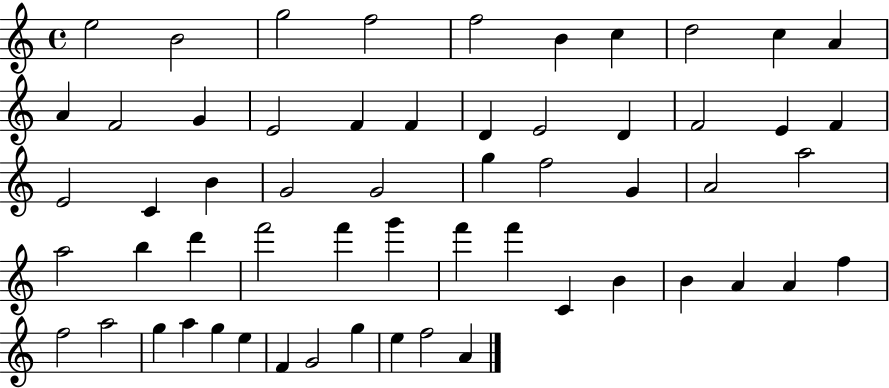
E5/h B4/h G5/h F5/h F5/h B4/q C5/q D5/h C5/q A4/q A4/q F4/h G4/q E4/h F4/q F4/q D4/q E4/h D4/q F4/h E4/q F4/q E4/h C4/q B4/q G4/h G4/h G5/q F5/h G4/q A4/h A5/h A5/h B5/q D6/q F6/h F6/q G6/q F6/q F6/q C4/q B4/q B4/q A4/q A4/q F5/q F5/h A5/h G5/q A5/q G5/q E5/q F4/q G4/h G5/q E5/q F5/h A4/q